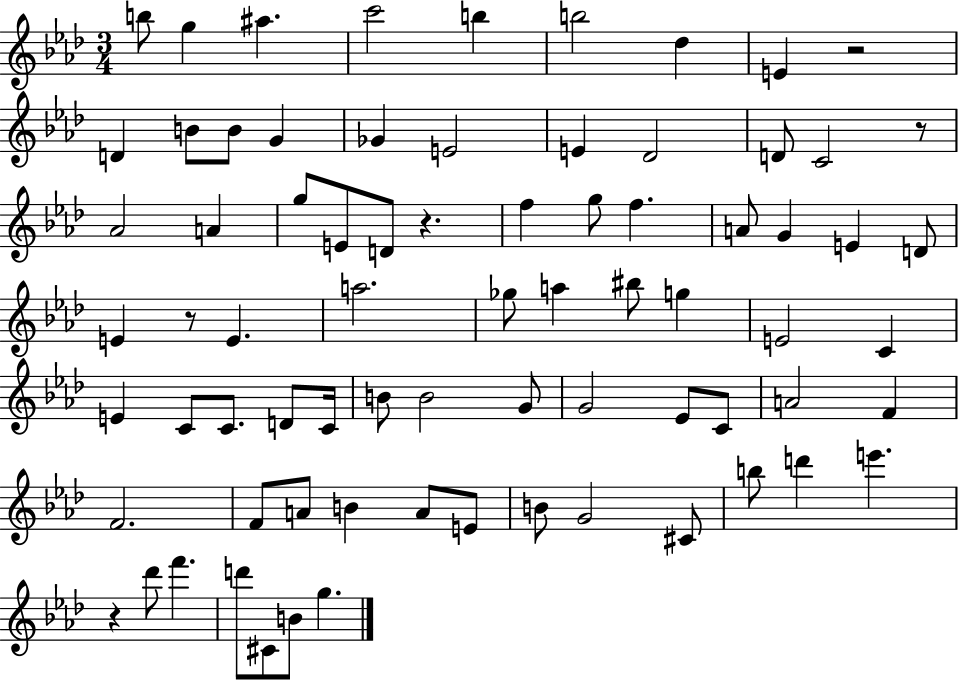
B5/e G5/q A#5/q. C6/h B5/q B5/h Db5/q E4/q R/h D4/q B4/e B4/e G4/q Gb4/q E4/h E4/q Db4/h D4/e C4/h R/e Ab4/h A4/q G5/e E4/e D4/e R/q. F5/q G5/e F5/q. A4/e G4/q E4/q D4/e E4/q R/e E4/q. A5/h. Gb5/e A5/q B#5/e G5/q E4/h C4/q E4/q C4/e C4/e. D4/e C4/s B4/e B4/h G4/e G4/h Eb4/e C4/e A4/h F4/q F4/h. F4/e A4/e B4/q A4/e E4/e B4/e G4/h C#4/e B5/e D6/q E6/q. R/q Db6/e F6/q. D6/e C#4/e B4/e G5/q.